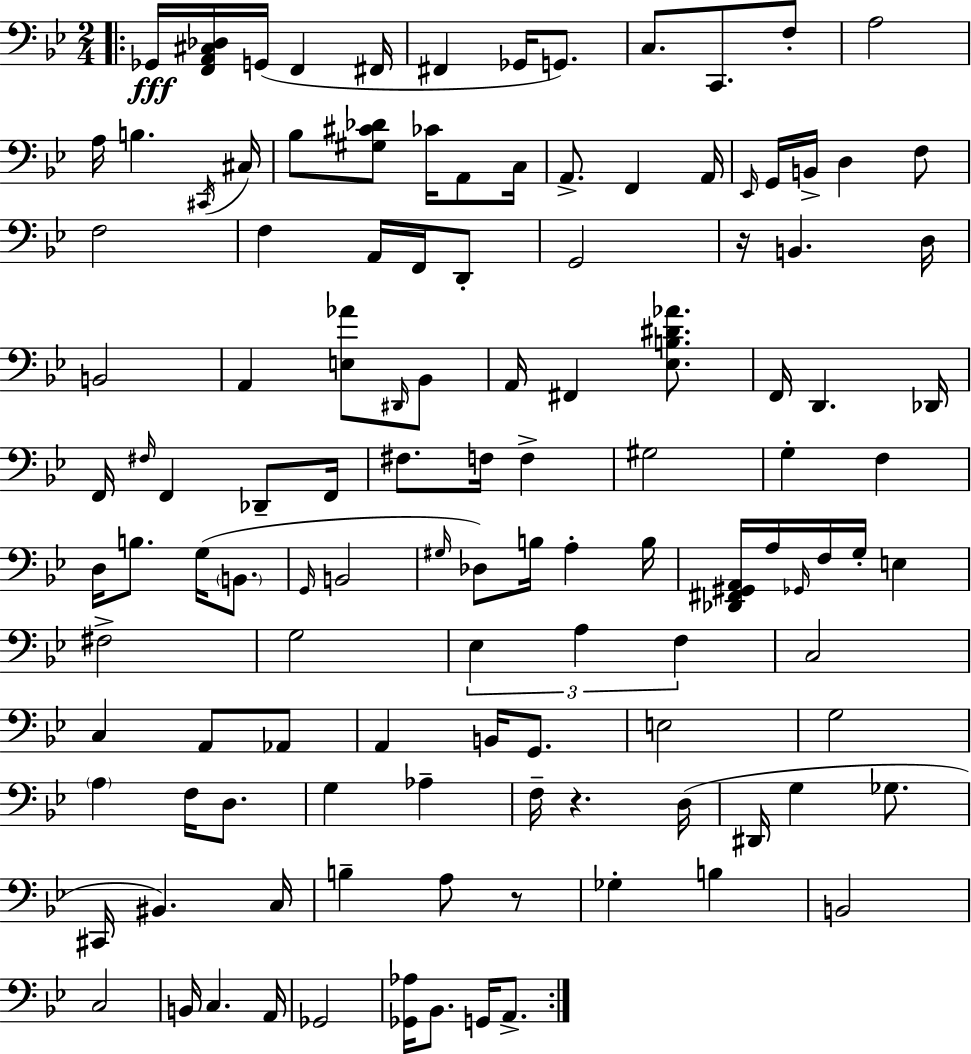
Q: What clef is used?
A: bass